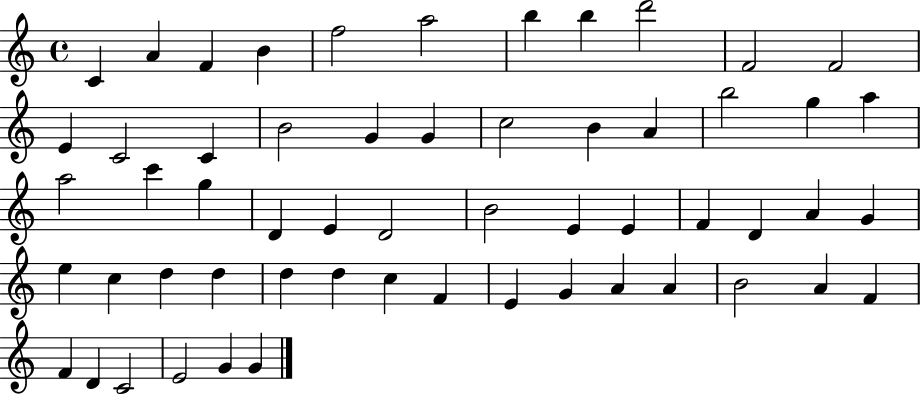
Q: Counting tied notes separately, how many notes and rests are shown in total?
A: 57